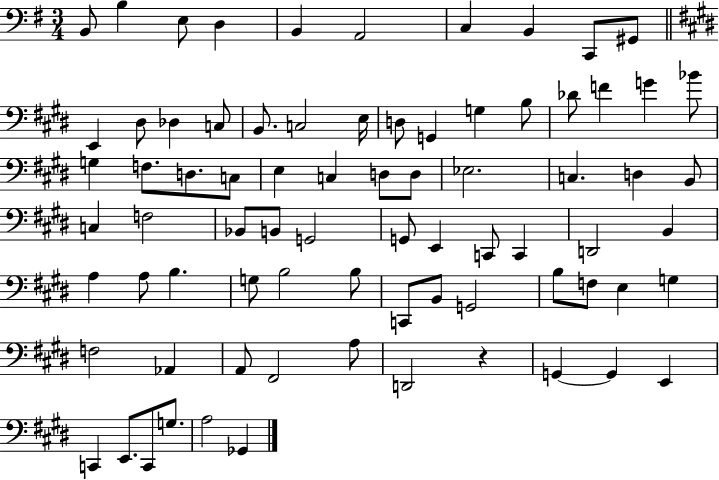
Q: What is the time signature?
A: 3/4